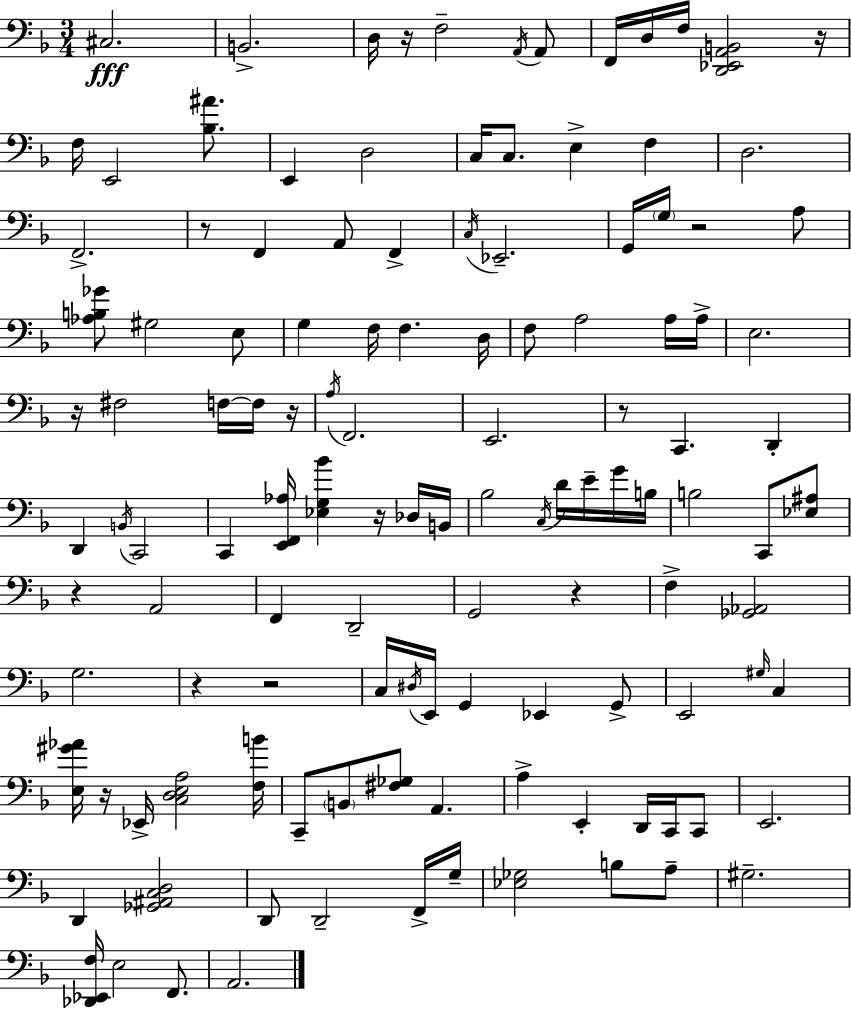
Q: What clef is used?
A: bass